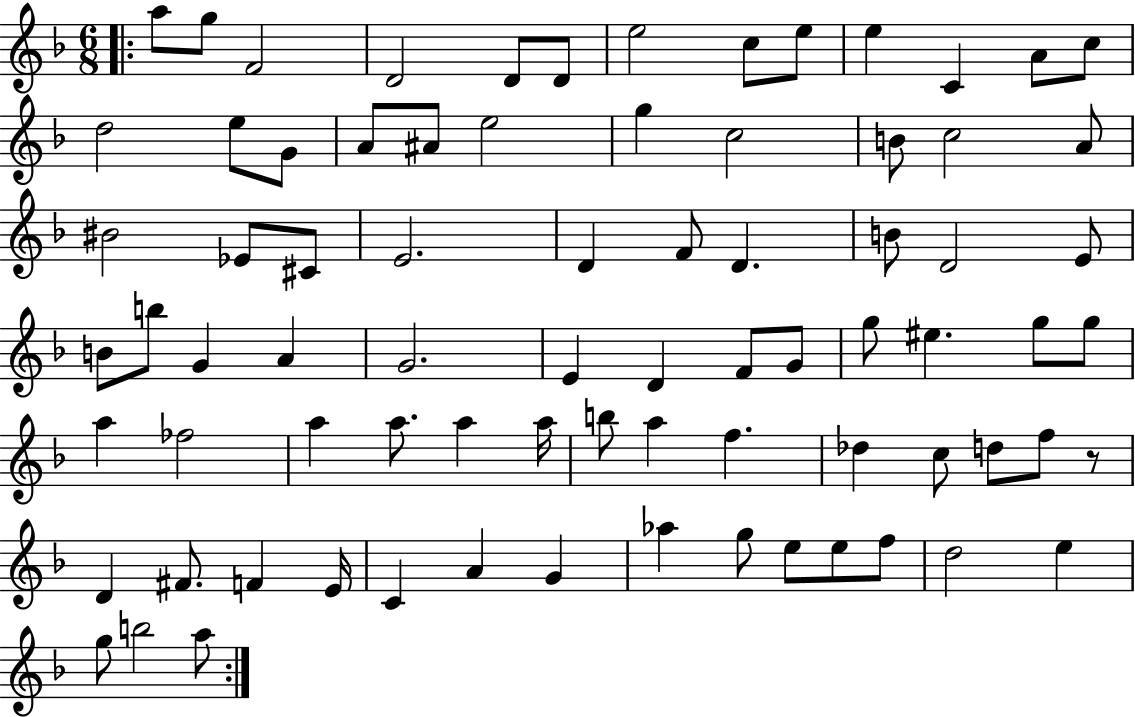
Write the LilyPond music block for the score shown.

{
  \clef treble
  \numericTimeSignature
  \time 6/8
  \key f \major
  \repeat volta 2 { \bar ".|:" a''8 g''8 f'2 | d'2 d'8 d'8 | e''2 c''8 e''8 | e''4 c'4 a'8 c''8 | \break d''2 e''8 g'8 | a'8 ais'8 e''2 | g''4 c''2 | b'8 c''2 a'8 | \break bis'2 ees'8 cis'8 | e'2. | d'4 f'8 d'4. | b'8 d'2 e'8 | \break b'8 b''8 g'4 a'4 | g'2. | e'4 d'4 f'8 g'8 | g''8 eis''4. g''8 g''8 | \break a''4 fes''2 | a''4 a''8. a''4 a''16 | b''8 a''4 f''4. | des''4 c''8 d''8 f''8 r8 | \break d'4 fis'8. f'4 e'16 | c'4 a'4 g'4 | aes''4 g''8 e''8 e''8 f''8 | d''2 e''4 | \break g''8 b''2 a''8 | }
}